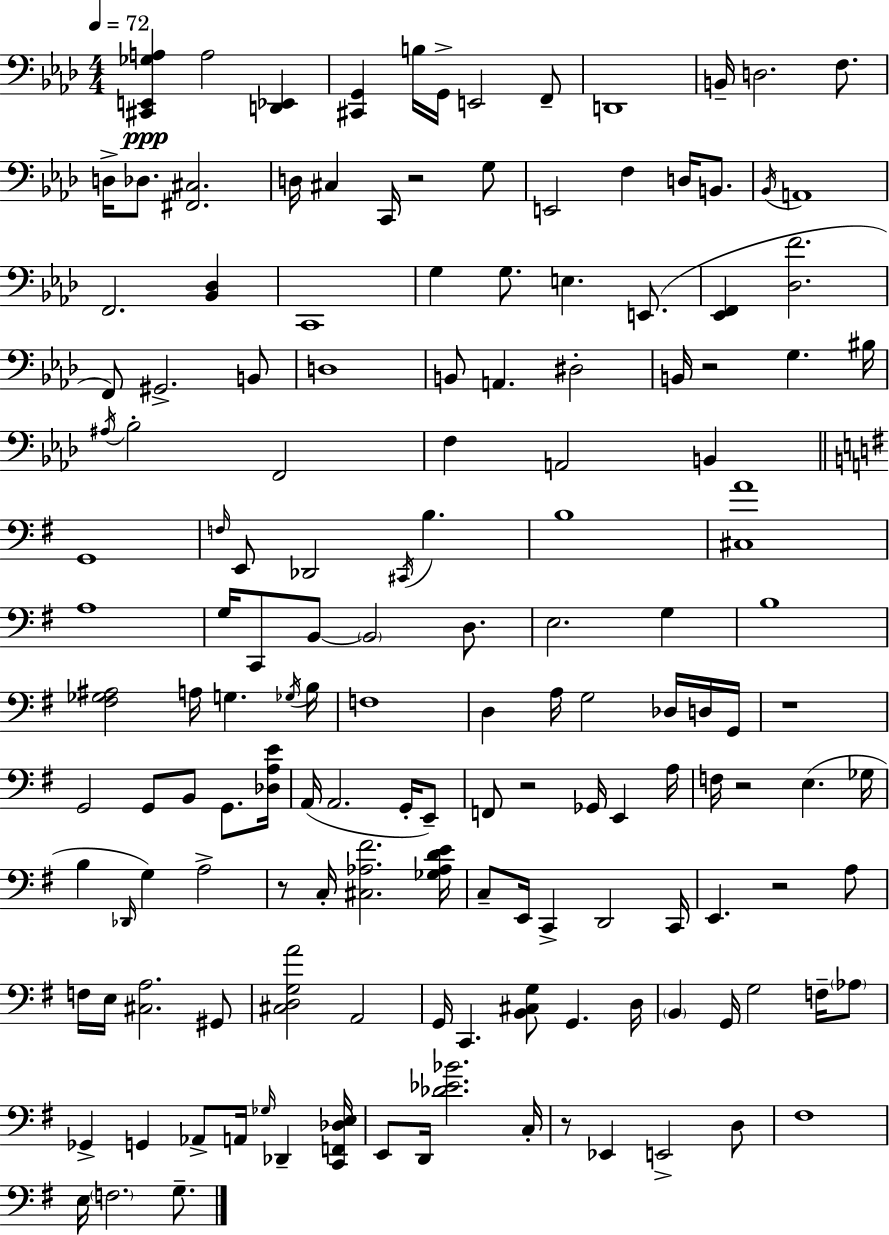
[C#2,E2,Gb3,A3]/q A3/h [D2,Eb2]/q [C#2,G2]/q B3/s G2/s E2/h F2/e D2/w B2/s D3/h. F3/e. D3/s Db3/e. [F#2,C#3]/h. D3/s C#3/q C2/s R/h G3/e E2/h F3/q D3/s B2/e. {Bb2/s} A2/w F2/h. [Bb2,Db3]/q C2/w G3/q G3/e. E3/q. E2/e. [Eb2,F2]/q [Db3,F4]/h. F2/e G#2/h. B2/e D3/w B2/e A2/q. D#3/h B2/s R/h G3/q. B#3/s {A#3/s} Bb3/h F2/h F3/q A2/h B2/q G2/w {F3/s} E2/e Db2/h {C#2/s} B3/q. B3/w [C#3,A4]/w A3/w G3/s C2/e B2/e B2/h D3/e. E3/h. G3/q B3/w [F#3,Gb3,A#3]/h A3/s G3/q. {Gb3/s} B3/s F3/w D3/q A3/s G3/h Db3/s D3/s G2/s R/w G2/h G2/e B2/e G2/e. [Db3,A3,E4]/s A2/s A2/h. G2/s E2/e F2/e R/h Gb2/s E2/q A3/s F3/s R/h E3/q. Gb3/s B3/q {Db2/s} G3/q A3/h R/e C3/s [C#3,Ab3,F#4]/h. [Gb3,Ab3,D4,E4]/s C3/e E2/s C2/q D2/h C2/s E2/q. R/h A3/e F3/s E3/s [C#3,A3]/h. G#2/e [C#3,D3,G3,A4]/h A2/h G2/s C2/q. [B2,C#3,G3]/e G2/q. D3/s B2/q G2/s G3/h F3/s Ab3/e Gb2/q G2/q Ab2/e A2/s {Gb3/s} Db2/q [C2,F2,Db3,E3]/s E2/e D2/s [Db4,Eb4,Bb4]/h. C3/s R/e Eb2/q E2/h D3/e F#3/w E3/s F3/h. G3/e.